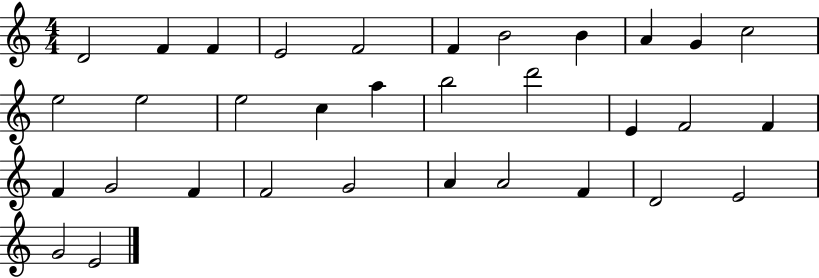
D4/h F4/q F4/q E4/h F4/h F4/q B4/h B4/q A4/q G4/q C5/h E5/h E5/h E5/h C5/q A5/q B5/h D6/h E4/q F4/h F4/q F4/q G4/h F4/q F4/h G4/h A4/q A4/h F4/q D4/h E4/h G4/h E4/h